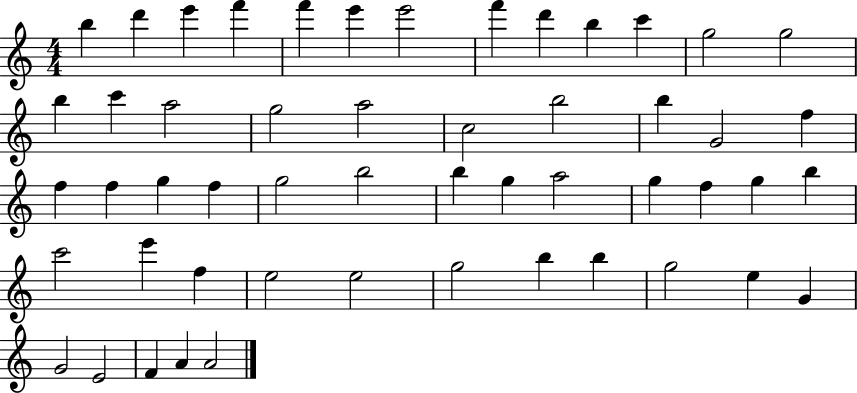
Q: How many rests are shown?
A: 0